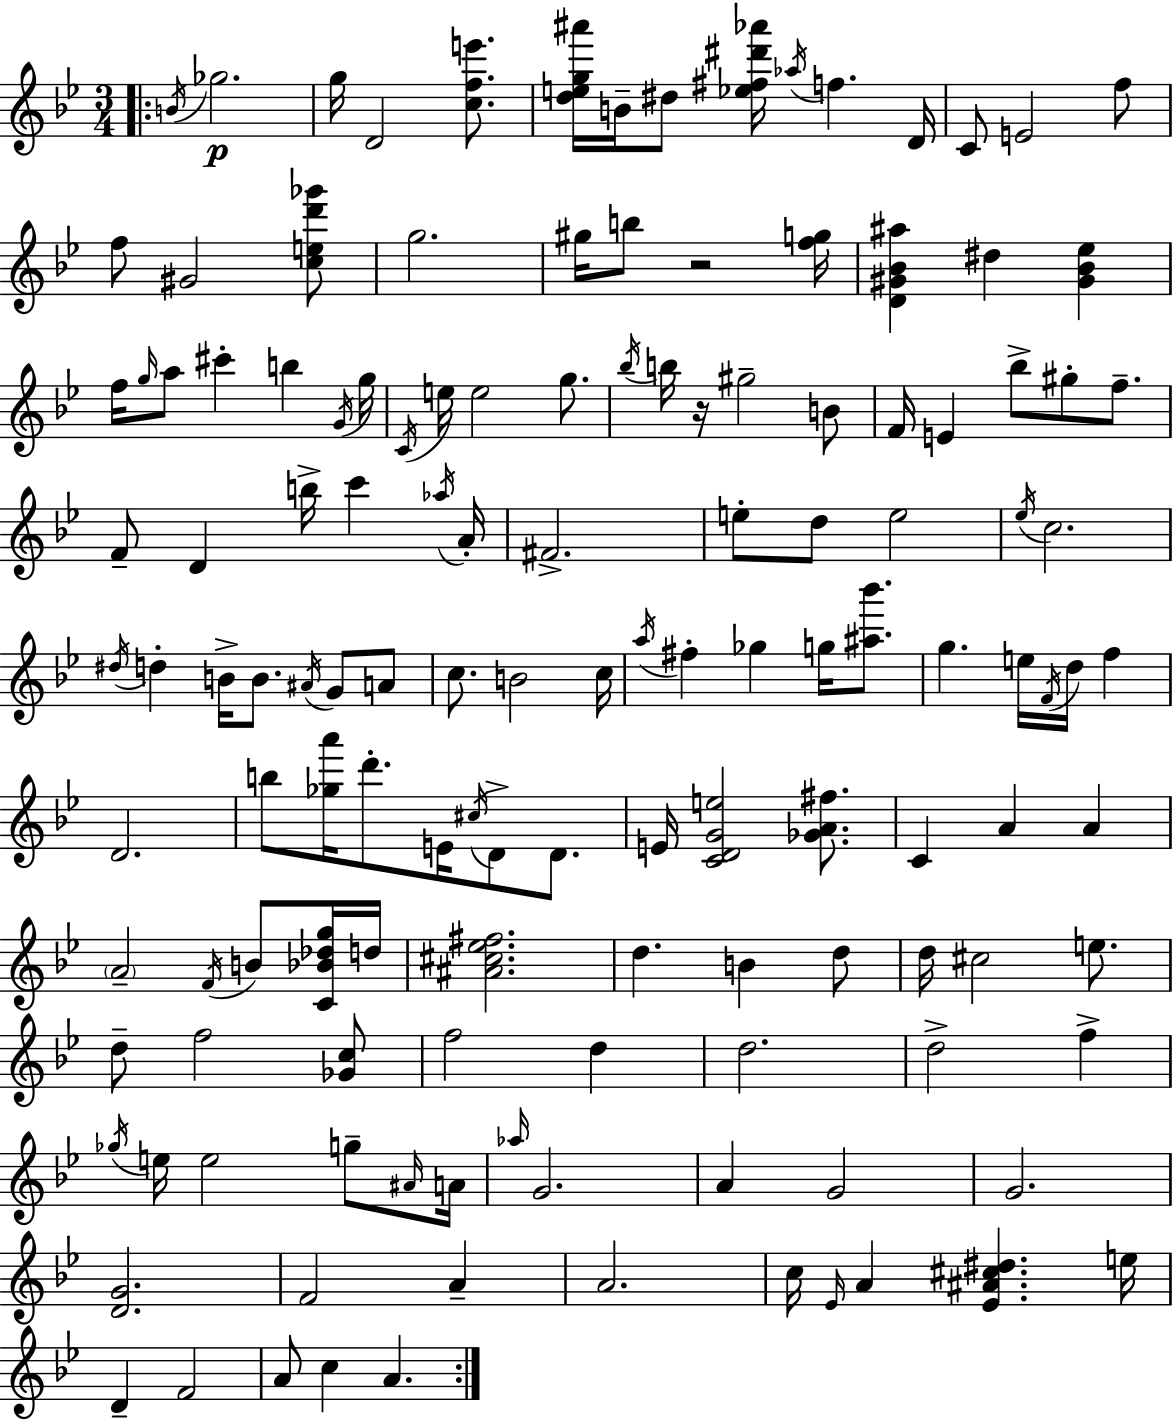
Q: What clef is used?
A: treble